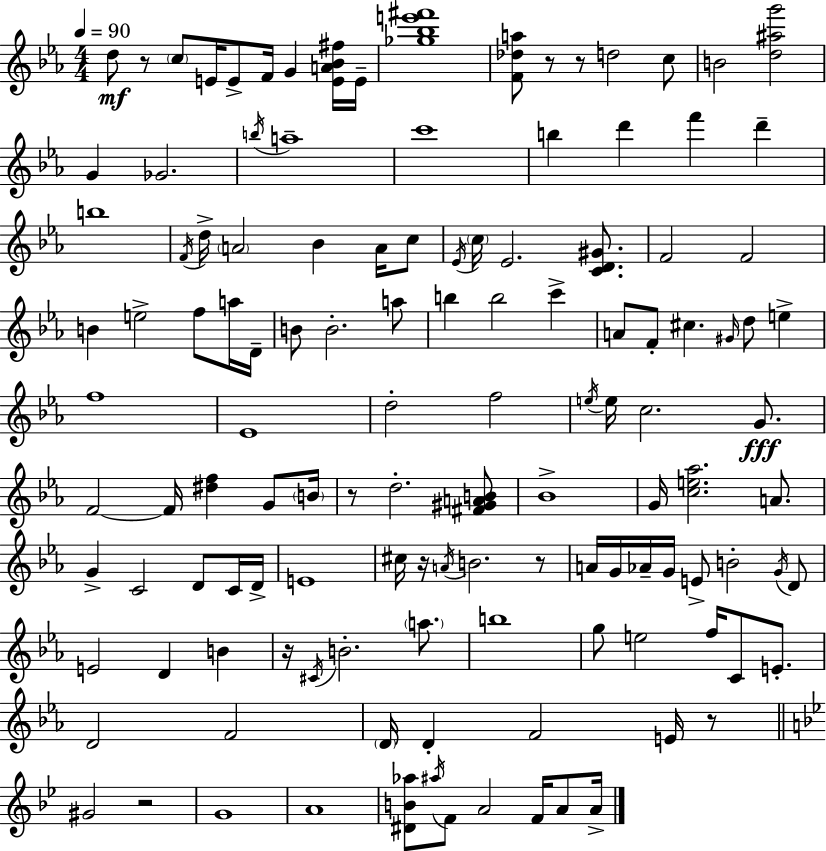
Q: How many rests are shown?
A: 9